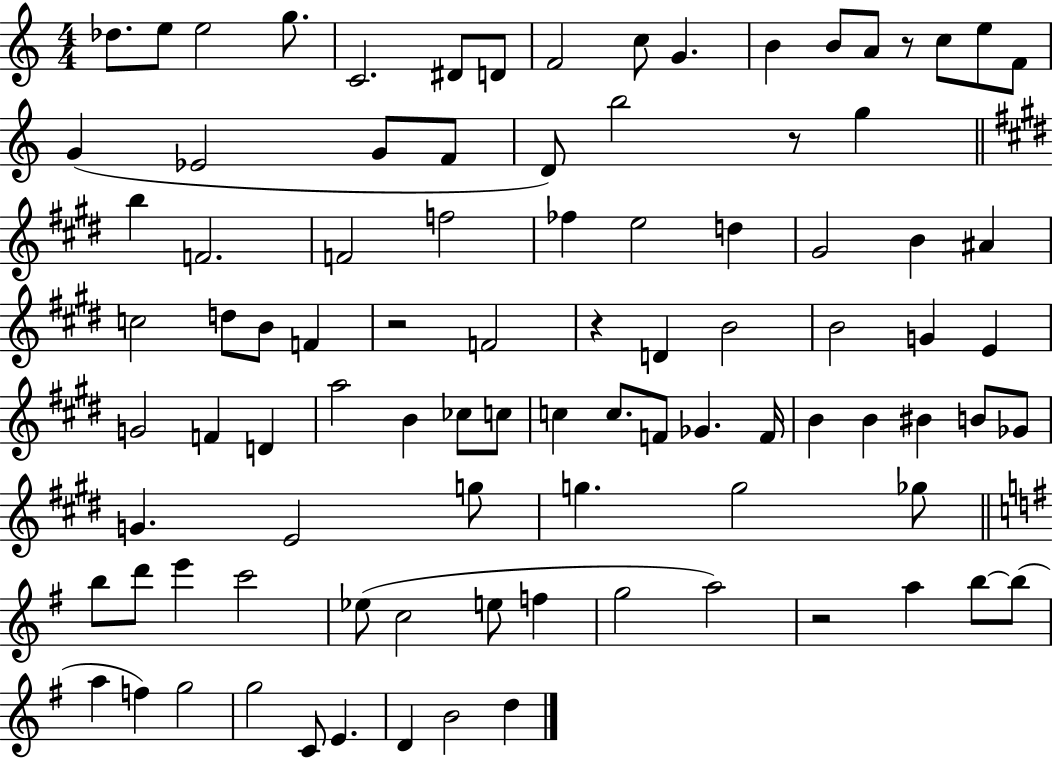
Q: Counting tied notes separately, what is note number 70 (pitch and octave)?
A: C6